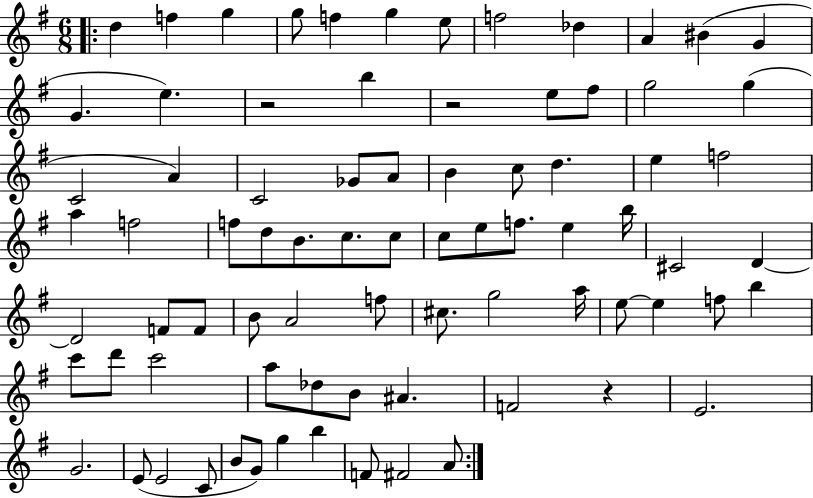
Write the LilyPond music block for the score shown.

{
  \clef treble
  \numericTimeSignature
  \time 6/8
  \key g \major
  \repeat volta 2 { \bar ".|:" d''4 f''4 g''4 | g''8 f''4 g''4 e''8 | f''2 des''4 | a'4 bis'4( g'4 | \break g'4. e''4.) | r2 b''4 | r2 e''8 fis''8 | g''2 g''4( | \break c'2 a'4) | c'2 ges'8 a'8 | b'4 c''8 d''4. | e''4 f''2 | \break a''4 f''2 | f''8 d''8 b'8. c''8. c''8 | c''8 e''8 f''8. e''4 b''16 | cis'2 d'4~ | \break d'2 f'8 f'8 | b'8 a'2 f''8 | cis''8. g''2 a''16 | e''8~ e''4 f''8 b''4 | \break c'''8 d'''8 c'''2 | a''8 des''8 b'8 ais'4. | f'2 r4 | e'2. | \break g'2. | e'8( e'2 c'8 | b'8 g'8) g''4 b''4 | f'8 fis'2 a'8 | \break }
}